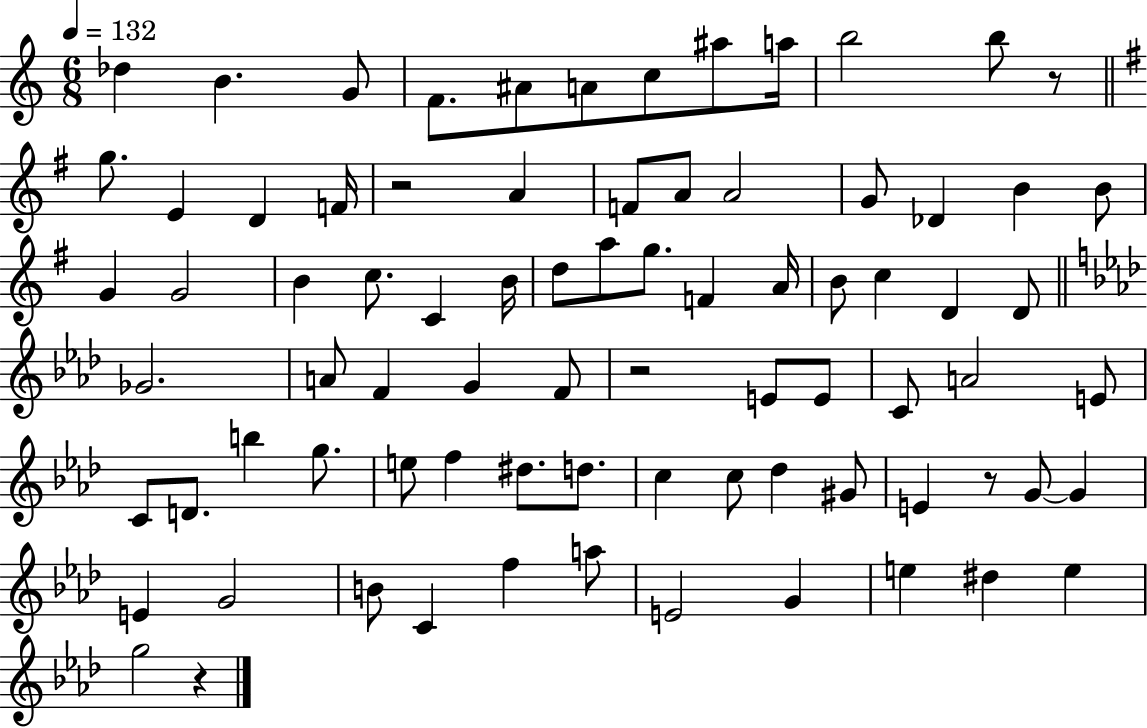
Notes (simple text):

Db5/q B4/q. G4/e F4/e. A#4/e A4/e C5/e A#5/e A5/s B5/h B5/e R/e G5/e. E4/q D4/q F4/s R/h A4/q F4/e A4/e A4/h G4/e Db4/q B4/q B4/e G4/q G4/h B4/q C5/e. C4/q B4/s D5/e A5/e G5/e. F4/q A4/s B4/e C5/q D4/q D4/e Gb4/h. A4/e F4/q G4/q F4/e R/h E4/e E4/e C4/e A4/h E4/e C4/e D4/e. B5/q G5/e. E5/e F5/q D#5/e. D5/e. C5/q C5/e Db5/q G#4/e E4/q R/e G4/e G4/q E4/q G4/h B4/e C4/q F5/q A5/e E4/h G4/q E5/q D#5/q E5/q G5/h R/q